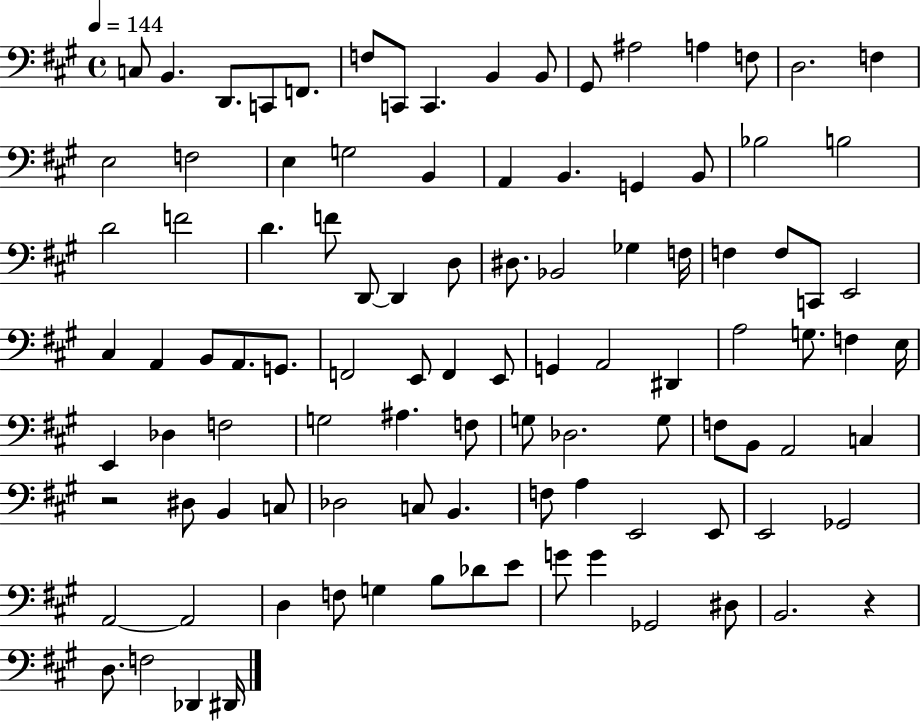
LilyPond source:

{
  \clef bass
  \time 4/4
  \defaultTimeSignature
  \key a \major
  \tempo 4 = 144
  c8 b,4. d,8. c,8 f,8. | f8 c,8 c,4. b,4 b,8 | gis,8 ais2 a4 f8 | d2. f4 | \break e2 f2 | e4 g2 b,4 | a,4 b,4. g,4 b,8 | bes2 b2 | \break d'2 f'2 | d'4. f'8 d,8~ d,4 d8 | dis8. bes,2 ges4 f16 | f4 f8 c,8 e,2 | \break cis4 a,4 b,8 a,8. g,8. | f,2 e,8 f,4 e,8 | g,4 a,2 dis,4 | a2 g8. f4 e16 | \break e,4 des4 f2 | g2 ais4. f8 | g8 des2. g8 | f8 b,8 a,2 c4 | \break r2 dis8 b,4 c8 | des2 c8 b,4. | f8 a4 e,2 e,8 | e,2 ges,2 | \break a,2~ a,2 | d4 f8 g4 b8 des'8 e'8 | g'8 g'4 ges,2 dis8 | b,2. r4 | \break d8. f2 des,4 dis,16 | \bar "|."
}